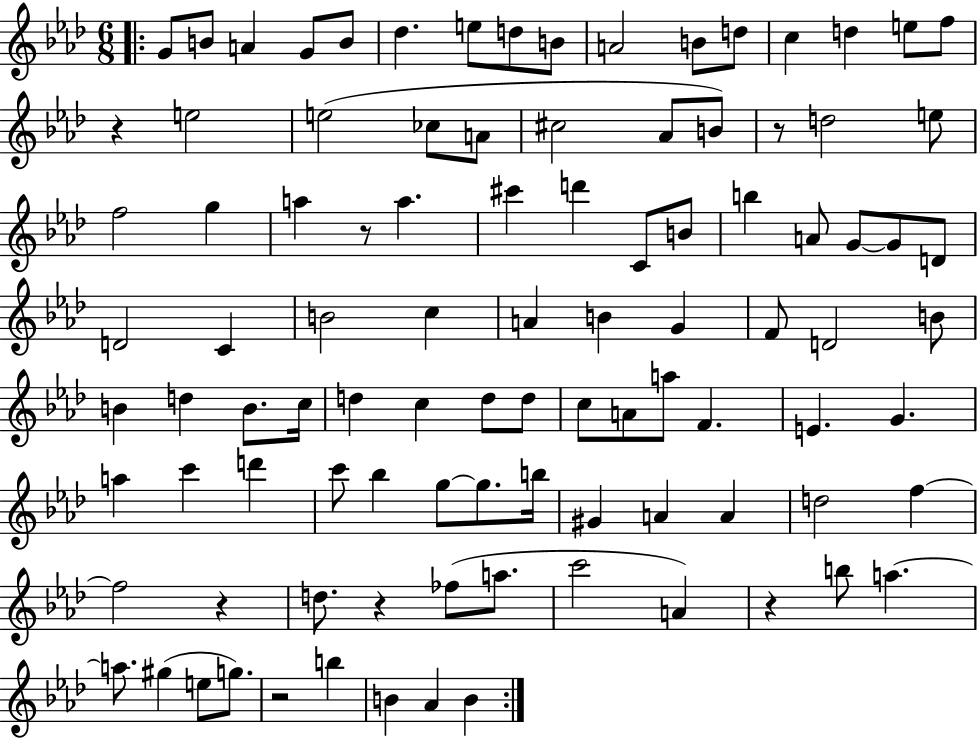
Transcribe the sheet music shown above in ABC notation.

X:1
T:
M:6/8
L:1/8
K:Ab
|: G =B =A2 G =B | d3 =e =d =B | =A4 =B =d | c2 =d2 =e f |
z2 =e4 | (=e4 _c =A | ^c4 A =B) | z =d4 =e |
f4 g2 | =a2 z =a3 | ^c'2 =d'2 =C =B | =b2 =A G- G =D |
=D4 C2 | =B4 c2 | =A2 =B2 G2 | F =D4 =B |
=B2 =d2 =B3/2 c/2 | =d2 c2 =d =d | c =A =a F3 | =E3 G3 |
=a2 c'2 =d'2 | c' b2 g- g3/2 =b/2 | ^G2 =A2 =A2 | =d4 f2- |
f4 z2 | =d3/2 z2 (_f =a3/2 | c'4 =A2) | z2 =b =a3- |
=a3/2 (^g2 =e =g3/2) | z4 =b2 | =B2 A2 =B2 :|